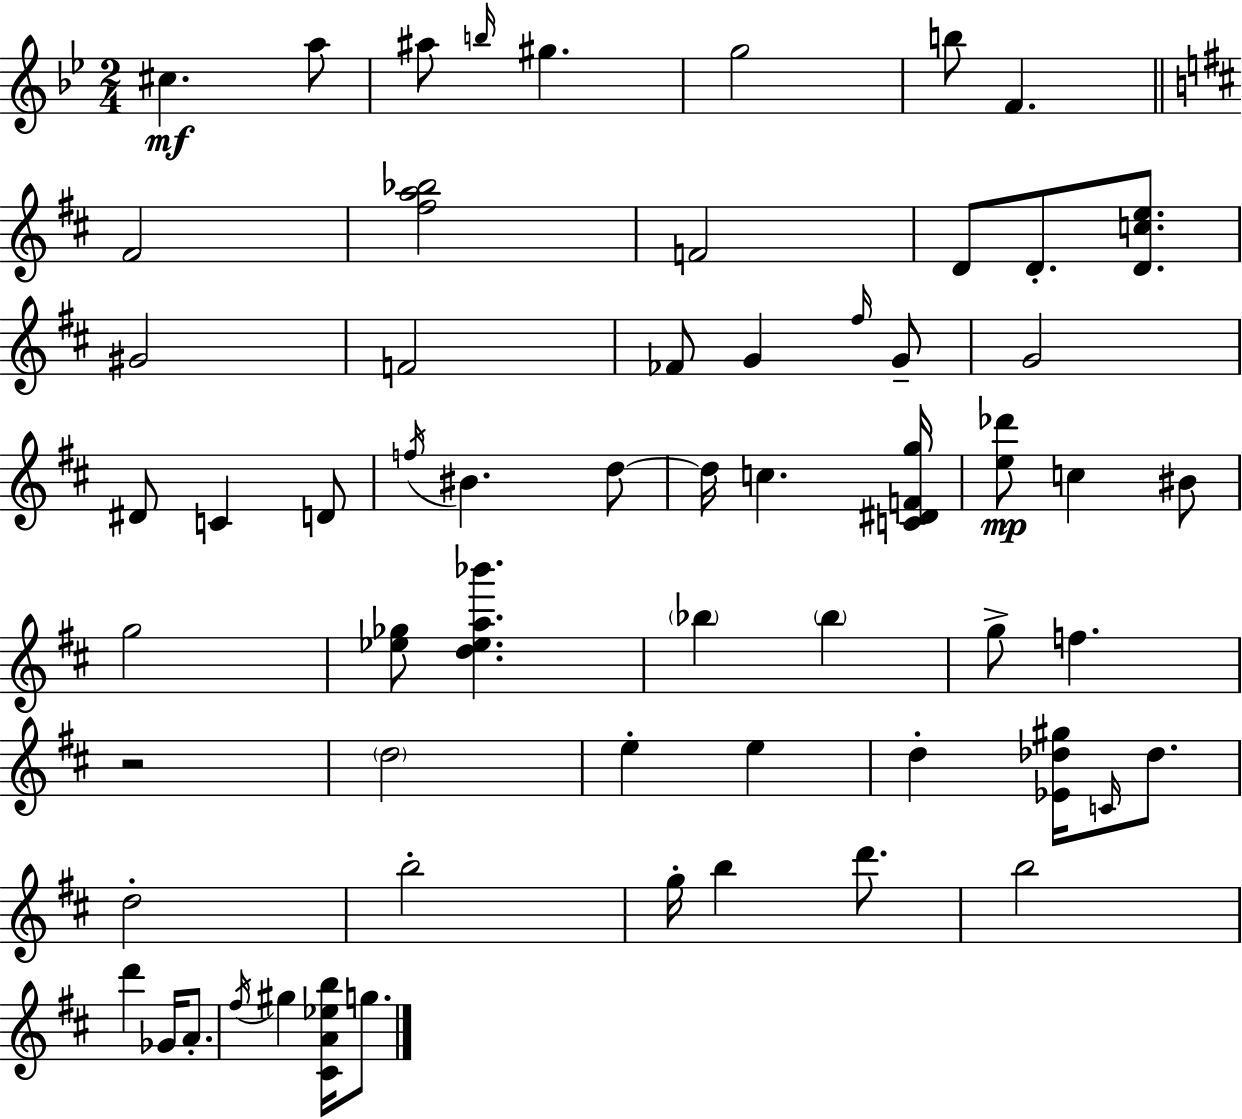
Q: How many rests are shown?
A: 1